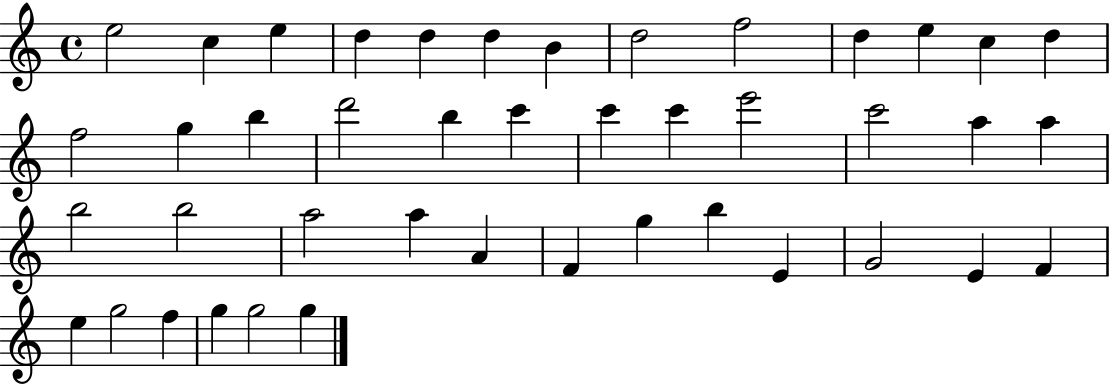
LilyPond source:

{
  \clef treble
  \time 4/4
  \defaultTimeSignature
  \key c \major
  e''2 c''4 e''4 | d''4 d''4 d''4 b'4 | d''2 f''2 | d''4 e''4 c''4 d''4 | \break f''2 g''4 b''4 | d'''2 b''4 c'''4 | c'''4 c'''4 e'''2 | c'''2 a''4 a''4 | \break b''2 b''2 | a''2 a''4 a'4 | f'4 g''4 b''4 e'4 | g'2 e'4 f'4 | \break e''4 g''2 f''4 | g''4 g''2 g''4 | \bar "|."
}